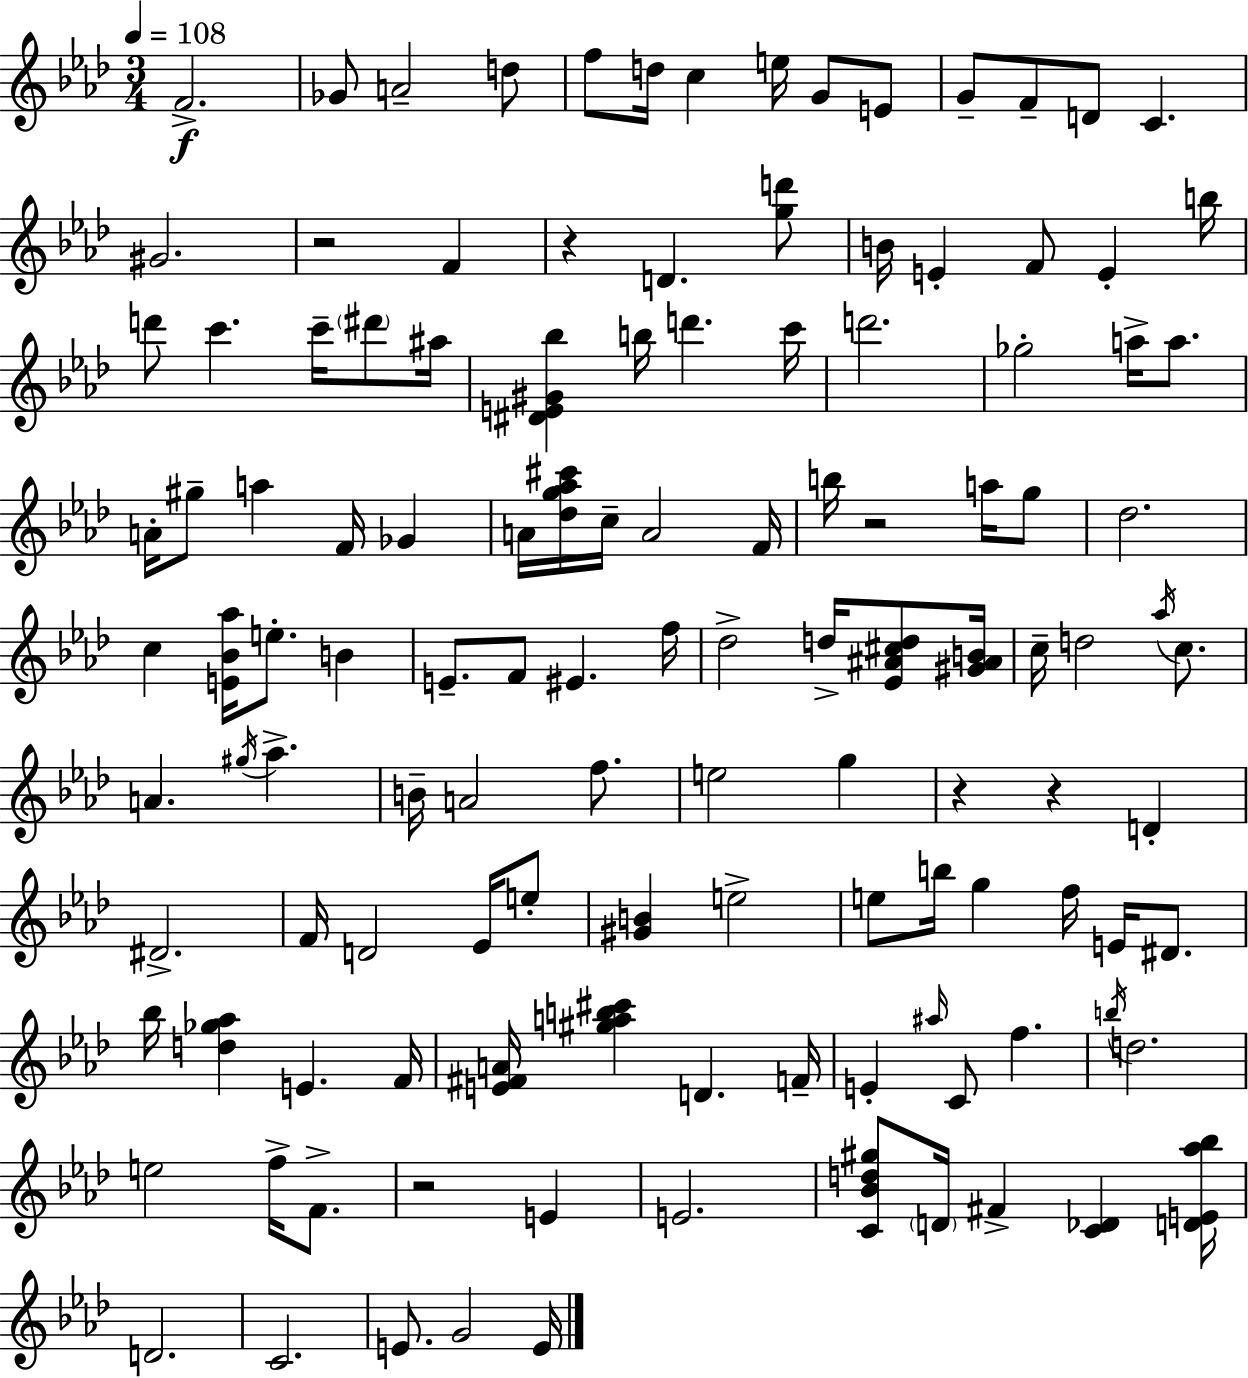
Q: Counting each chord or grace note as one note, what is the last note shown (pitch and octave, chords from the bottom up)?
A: E4